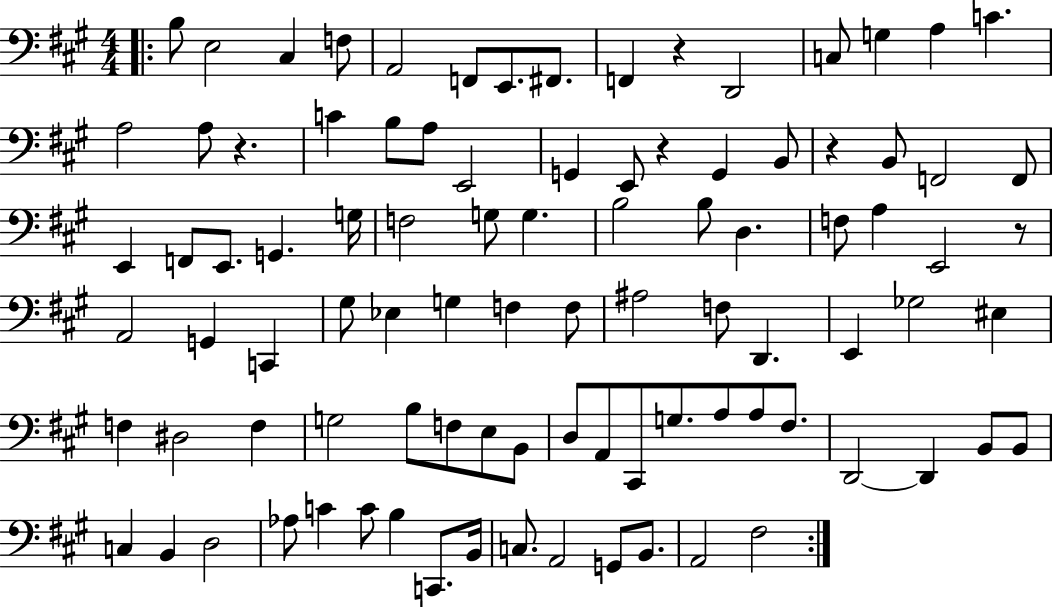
{
  \clef bass
  \numericTimeSignature
  \time 4/4
  \key a \major
  \repeat volta 2 { \bar ".|:" b8 e2 cis4 f8 | a,2 f,8 e,8. fis,8. | f,4 r4 d,2 | c8 g4 a4 c'4. | \break a2 a8 r4. | c'4 b8 a8 e,2 | g,4 e,8 r4 g,4 b,8 | r4 b,8 f,2 f,8 | \break e,4 f,8 e,8. g,4. g16 | f2 g8 g4. | b2 b8 d4. | f8 a4 e,2 r8 | \break a,2 g,4 c,4 | gis8 ees4 g4 f4 f8 | ais2 f8 d,4. | e,4 ges2 eis4 | \break f4 dis2 f4 | g2 b8 f8 e8 b,8 | d8 a,8 cis,8 g8. a8 a8 fis8. | d,2~ d,4 b,8 b,8 | \break c4 b,4 d2 | aes8 c'4 c'8 b4 c,8. b,16 | c8. a,2 g,8 b,8. | a,2 fis2 | \break }
}